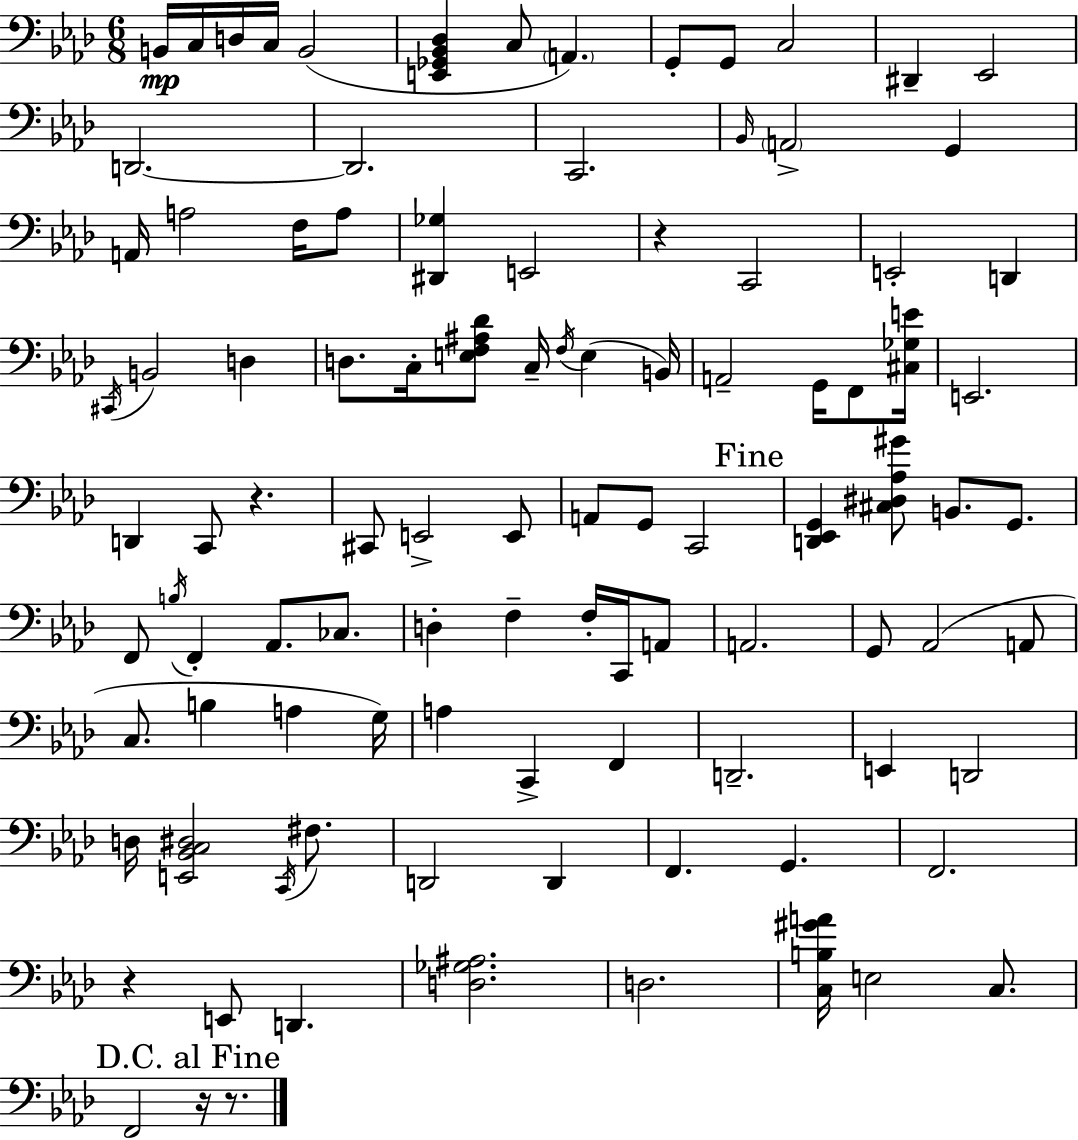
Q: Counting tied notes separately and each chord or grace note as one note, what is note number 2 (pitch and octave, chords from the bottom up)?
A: C3